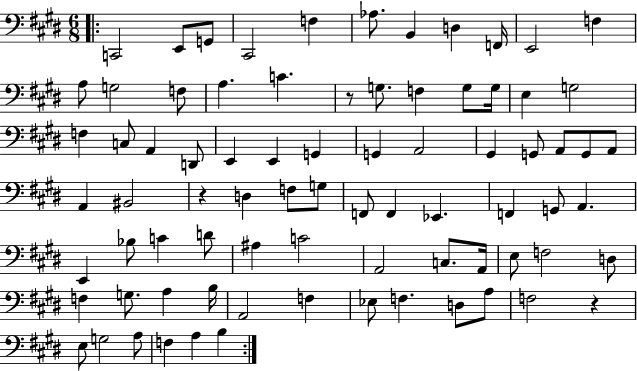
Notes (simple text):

C2/h E2/e G2/e C#2/h F3/q Ab3/e. B2/q D3/q F2/s E2/h F3/q A3/e G3/h F3/e A3/q. C4/q. R/e G3/e. F3/q G3/e G3/s E3/q G3/h F3/q C3/e A2/q D2/e E2/q E2/q G2/q G2/q A2/h G#2/q G2/e A2/e G2/e A2/e A2/q B#2/h R/q D3/q F3/e G3/e F2/e F2/q Eb2/q. F2/q G2/e A2/q. E2/q Bb3/e C4/q D4/e A#3/q C4/h A2/h C3/e. A2/s E3/e F3/h D3/e F3/q G3/e. A3/q B3/s A2/h F3/q Eb3/e F3/q. D3/e A3/e F3/h R/q E3/e G3/h A3/e F3/q A3/q B3/q